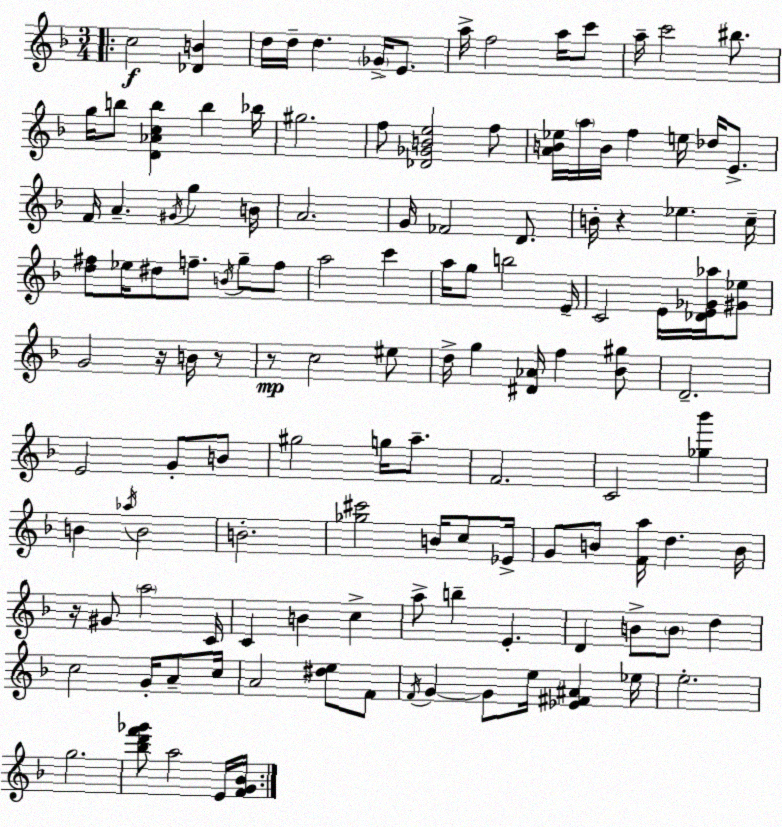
X:1
T:
M:3/4
L:1/8
K:Dm
|: !f!c4 [_D=B]2 | d/2 !tenuto!d/2 d3 !accent!_G/2 E3/2 | !accent!a/2 f4 a/2 c' | !tenuto!a/2 c'4 ^b3/2 |
g/2 =b [D_Ac=b]2 =b2 _b/2 | ^g6 | f [_D_G=Be]4 f | [A=B_e]/2 a/2 =B/2 f2 =e/2 _d/2 !accent!=E3/2 |
F/2 !tenuto!A3 {/^G/2} =g2 =B/2 | A6 | G/2 _F4 D3/2 | .=B/2 z2 _e3 !tenuto!c/2 |
[d^f] _e/2 ^d !tenuto!=f3/2 {/=B/2} !tenuto!g =f | a4 c'2 | a/2 g =b4 !tenuto!E/2 | C4 E/2 [_DE_G_a]/2 [^G_e] |
G4 z/2 =B/2 z | !mp!z c4 ^e | !accent!d/2 g2 [^D_A]/2 f2 [B^g] | !tenuto!D6 |
E4 .G =B | ^g4 =g/2 !tenuto!a3/2 | F6 | C4 [_gb']2 |
=B2 {/_a/2} =B4 | .=B6 | [_g^c']4 =B/2 =c !accent!_E/2 | G =B [Fa]/2 d3 =B/2 |
z/2 ^G a4 C/2 | C2 =B2 !accent!c2 | !accent!a !tenuto!=b2 .E3 | D2 !accent!=B =B d2 |
c4 .G/2 !tenuto!A c/2 | A4 [^de] F | {/F/2} G2- G e/2 [_E^F^A]2 _e/2 | .e6 |
g6 | [bd'f'_g'] a4 E/2 [F=GB]/2 :|